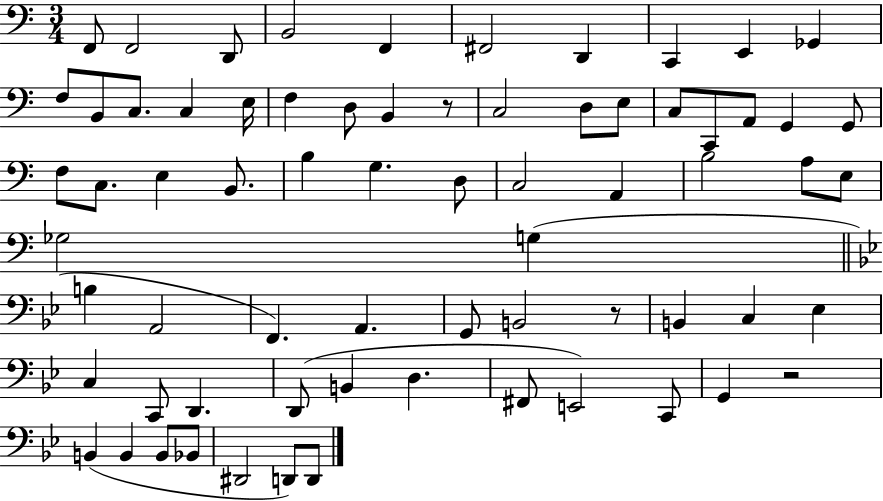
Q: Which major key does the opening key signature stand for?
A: C major